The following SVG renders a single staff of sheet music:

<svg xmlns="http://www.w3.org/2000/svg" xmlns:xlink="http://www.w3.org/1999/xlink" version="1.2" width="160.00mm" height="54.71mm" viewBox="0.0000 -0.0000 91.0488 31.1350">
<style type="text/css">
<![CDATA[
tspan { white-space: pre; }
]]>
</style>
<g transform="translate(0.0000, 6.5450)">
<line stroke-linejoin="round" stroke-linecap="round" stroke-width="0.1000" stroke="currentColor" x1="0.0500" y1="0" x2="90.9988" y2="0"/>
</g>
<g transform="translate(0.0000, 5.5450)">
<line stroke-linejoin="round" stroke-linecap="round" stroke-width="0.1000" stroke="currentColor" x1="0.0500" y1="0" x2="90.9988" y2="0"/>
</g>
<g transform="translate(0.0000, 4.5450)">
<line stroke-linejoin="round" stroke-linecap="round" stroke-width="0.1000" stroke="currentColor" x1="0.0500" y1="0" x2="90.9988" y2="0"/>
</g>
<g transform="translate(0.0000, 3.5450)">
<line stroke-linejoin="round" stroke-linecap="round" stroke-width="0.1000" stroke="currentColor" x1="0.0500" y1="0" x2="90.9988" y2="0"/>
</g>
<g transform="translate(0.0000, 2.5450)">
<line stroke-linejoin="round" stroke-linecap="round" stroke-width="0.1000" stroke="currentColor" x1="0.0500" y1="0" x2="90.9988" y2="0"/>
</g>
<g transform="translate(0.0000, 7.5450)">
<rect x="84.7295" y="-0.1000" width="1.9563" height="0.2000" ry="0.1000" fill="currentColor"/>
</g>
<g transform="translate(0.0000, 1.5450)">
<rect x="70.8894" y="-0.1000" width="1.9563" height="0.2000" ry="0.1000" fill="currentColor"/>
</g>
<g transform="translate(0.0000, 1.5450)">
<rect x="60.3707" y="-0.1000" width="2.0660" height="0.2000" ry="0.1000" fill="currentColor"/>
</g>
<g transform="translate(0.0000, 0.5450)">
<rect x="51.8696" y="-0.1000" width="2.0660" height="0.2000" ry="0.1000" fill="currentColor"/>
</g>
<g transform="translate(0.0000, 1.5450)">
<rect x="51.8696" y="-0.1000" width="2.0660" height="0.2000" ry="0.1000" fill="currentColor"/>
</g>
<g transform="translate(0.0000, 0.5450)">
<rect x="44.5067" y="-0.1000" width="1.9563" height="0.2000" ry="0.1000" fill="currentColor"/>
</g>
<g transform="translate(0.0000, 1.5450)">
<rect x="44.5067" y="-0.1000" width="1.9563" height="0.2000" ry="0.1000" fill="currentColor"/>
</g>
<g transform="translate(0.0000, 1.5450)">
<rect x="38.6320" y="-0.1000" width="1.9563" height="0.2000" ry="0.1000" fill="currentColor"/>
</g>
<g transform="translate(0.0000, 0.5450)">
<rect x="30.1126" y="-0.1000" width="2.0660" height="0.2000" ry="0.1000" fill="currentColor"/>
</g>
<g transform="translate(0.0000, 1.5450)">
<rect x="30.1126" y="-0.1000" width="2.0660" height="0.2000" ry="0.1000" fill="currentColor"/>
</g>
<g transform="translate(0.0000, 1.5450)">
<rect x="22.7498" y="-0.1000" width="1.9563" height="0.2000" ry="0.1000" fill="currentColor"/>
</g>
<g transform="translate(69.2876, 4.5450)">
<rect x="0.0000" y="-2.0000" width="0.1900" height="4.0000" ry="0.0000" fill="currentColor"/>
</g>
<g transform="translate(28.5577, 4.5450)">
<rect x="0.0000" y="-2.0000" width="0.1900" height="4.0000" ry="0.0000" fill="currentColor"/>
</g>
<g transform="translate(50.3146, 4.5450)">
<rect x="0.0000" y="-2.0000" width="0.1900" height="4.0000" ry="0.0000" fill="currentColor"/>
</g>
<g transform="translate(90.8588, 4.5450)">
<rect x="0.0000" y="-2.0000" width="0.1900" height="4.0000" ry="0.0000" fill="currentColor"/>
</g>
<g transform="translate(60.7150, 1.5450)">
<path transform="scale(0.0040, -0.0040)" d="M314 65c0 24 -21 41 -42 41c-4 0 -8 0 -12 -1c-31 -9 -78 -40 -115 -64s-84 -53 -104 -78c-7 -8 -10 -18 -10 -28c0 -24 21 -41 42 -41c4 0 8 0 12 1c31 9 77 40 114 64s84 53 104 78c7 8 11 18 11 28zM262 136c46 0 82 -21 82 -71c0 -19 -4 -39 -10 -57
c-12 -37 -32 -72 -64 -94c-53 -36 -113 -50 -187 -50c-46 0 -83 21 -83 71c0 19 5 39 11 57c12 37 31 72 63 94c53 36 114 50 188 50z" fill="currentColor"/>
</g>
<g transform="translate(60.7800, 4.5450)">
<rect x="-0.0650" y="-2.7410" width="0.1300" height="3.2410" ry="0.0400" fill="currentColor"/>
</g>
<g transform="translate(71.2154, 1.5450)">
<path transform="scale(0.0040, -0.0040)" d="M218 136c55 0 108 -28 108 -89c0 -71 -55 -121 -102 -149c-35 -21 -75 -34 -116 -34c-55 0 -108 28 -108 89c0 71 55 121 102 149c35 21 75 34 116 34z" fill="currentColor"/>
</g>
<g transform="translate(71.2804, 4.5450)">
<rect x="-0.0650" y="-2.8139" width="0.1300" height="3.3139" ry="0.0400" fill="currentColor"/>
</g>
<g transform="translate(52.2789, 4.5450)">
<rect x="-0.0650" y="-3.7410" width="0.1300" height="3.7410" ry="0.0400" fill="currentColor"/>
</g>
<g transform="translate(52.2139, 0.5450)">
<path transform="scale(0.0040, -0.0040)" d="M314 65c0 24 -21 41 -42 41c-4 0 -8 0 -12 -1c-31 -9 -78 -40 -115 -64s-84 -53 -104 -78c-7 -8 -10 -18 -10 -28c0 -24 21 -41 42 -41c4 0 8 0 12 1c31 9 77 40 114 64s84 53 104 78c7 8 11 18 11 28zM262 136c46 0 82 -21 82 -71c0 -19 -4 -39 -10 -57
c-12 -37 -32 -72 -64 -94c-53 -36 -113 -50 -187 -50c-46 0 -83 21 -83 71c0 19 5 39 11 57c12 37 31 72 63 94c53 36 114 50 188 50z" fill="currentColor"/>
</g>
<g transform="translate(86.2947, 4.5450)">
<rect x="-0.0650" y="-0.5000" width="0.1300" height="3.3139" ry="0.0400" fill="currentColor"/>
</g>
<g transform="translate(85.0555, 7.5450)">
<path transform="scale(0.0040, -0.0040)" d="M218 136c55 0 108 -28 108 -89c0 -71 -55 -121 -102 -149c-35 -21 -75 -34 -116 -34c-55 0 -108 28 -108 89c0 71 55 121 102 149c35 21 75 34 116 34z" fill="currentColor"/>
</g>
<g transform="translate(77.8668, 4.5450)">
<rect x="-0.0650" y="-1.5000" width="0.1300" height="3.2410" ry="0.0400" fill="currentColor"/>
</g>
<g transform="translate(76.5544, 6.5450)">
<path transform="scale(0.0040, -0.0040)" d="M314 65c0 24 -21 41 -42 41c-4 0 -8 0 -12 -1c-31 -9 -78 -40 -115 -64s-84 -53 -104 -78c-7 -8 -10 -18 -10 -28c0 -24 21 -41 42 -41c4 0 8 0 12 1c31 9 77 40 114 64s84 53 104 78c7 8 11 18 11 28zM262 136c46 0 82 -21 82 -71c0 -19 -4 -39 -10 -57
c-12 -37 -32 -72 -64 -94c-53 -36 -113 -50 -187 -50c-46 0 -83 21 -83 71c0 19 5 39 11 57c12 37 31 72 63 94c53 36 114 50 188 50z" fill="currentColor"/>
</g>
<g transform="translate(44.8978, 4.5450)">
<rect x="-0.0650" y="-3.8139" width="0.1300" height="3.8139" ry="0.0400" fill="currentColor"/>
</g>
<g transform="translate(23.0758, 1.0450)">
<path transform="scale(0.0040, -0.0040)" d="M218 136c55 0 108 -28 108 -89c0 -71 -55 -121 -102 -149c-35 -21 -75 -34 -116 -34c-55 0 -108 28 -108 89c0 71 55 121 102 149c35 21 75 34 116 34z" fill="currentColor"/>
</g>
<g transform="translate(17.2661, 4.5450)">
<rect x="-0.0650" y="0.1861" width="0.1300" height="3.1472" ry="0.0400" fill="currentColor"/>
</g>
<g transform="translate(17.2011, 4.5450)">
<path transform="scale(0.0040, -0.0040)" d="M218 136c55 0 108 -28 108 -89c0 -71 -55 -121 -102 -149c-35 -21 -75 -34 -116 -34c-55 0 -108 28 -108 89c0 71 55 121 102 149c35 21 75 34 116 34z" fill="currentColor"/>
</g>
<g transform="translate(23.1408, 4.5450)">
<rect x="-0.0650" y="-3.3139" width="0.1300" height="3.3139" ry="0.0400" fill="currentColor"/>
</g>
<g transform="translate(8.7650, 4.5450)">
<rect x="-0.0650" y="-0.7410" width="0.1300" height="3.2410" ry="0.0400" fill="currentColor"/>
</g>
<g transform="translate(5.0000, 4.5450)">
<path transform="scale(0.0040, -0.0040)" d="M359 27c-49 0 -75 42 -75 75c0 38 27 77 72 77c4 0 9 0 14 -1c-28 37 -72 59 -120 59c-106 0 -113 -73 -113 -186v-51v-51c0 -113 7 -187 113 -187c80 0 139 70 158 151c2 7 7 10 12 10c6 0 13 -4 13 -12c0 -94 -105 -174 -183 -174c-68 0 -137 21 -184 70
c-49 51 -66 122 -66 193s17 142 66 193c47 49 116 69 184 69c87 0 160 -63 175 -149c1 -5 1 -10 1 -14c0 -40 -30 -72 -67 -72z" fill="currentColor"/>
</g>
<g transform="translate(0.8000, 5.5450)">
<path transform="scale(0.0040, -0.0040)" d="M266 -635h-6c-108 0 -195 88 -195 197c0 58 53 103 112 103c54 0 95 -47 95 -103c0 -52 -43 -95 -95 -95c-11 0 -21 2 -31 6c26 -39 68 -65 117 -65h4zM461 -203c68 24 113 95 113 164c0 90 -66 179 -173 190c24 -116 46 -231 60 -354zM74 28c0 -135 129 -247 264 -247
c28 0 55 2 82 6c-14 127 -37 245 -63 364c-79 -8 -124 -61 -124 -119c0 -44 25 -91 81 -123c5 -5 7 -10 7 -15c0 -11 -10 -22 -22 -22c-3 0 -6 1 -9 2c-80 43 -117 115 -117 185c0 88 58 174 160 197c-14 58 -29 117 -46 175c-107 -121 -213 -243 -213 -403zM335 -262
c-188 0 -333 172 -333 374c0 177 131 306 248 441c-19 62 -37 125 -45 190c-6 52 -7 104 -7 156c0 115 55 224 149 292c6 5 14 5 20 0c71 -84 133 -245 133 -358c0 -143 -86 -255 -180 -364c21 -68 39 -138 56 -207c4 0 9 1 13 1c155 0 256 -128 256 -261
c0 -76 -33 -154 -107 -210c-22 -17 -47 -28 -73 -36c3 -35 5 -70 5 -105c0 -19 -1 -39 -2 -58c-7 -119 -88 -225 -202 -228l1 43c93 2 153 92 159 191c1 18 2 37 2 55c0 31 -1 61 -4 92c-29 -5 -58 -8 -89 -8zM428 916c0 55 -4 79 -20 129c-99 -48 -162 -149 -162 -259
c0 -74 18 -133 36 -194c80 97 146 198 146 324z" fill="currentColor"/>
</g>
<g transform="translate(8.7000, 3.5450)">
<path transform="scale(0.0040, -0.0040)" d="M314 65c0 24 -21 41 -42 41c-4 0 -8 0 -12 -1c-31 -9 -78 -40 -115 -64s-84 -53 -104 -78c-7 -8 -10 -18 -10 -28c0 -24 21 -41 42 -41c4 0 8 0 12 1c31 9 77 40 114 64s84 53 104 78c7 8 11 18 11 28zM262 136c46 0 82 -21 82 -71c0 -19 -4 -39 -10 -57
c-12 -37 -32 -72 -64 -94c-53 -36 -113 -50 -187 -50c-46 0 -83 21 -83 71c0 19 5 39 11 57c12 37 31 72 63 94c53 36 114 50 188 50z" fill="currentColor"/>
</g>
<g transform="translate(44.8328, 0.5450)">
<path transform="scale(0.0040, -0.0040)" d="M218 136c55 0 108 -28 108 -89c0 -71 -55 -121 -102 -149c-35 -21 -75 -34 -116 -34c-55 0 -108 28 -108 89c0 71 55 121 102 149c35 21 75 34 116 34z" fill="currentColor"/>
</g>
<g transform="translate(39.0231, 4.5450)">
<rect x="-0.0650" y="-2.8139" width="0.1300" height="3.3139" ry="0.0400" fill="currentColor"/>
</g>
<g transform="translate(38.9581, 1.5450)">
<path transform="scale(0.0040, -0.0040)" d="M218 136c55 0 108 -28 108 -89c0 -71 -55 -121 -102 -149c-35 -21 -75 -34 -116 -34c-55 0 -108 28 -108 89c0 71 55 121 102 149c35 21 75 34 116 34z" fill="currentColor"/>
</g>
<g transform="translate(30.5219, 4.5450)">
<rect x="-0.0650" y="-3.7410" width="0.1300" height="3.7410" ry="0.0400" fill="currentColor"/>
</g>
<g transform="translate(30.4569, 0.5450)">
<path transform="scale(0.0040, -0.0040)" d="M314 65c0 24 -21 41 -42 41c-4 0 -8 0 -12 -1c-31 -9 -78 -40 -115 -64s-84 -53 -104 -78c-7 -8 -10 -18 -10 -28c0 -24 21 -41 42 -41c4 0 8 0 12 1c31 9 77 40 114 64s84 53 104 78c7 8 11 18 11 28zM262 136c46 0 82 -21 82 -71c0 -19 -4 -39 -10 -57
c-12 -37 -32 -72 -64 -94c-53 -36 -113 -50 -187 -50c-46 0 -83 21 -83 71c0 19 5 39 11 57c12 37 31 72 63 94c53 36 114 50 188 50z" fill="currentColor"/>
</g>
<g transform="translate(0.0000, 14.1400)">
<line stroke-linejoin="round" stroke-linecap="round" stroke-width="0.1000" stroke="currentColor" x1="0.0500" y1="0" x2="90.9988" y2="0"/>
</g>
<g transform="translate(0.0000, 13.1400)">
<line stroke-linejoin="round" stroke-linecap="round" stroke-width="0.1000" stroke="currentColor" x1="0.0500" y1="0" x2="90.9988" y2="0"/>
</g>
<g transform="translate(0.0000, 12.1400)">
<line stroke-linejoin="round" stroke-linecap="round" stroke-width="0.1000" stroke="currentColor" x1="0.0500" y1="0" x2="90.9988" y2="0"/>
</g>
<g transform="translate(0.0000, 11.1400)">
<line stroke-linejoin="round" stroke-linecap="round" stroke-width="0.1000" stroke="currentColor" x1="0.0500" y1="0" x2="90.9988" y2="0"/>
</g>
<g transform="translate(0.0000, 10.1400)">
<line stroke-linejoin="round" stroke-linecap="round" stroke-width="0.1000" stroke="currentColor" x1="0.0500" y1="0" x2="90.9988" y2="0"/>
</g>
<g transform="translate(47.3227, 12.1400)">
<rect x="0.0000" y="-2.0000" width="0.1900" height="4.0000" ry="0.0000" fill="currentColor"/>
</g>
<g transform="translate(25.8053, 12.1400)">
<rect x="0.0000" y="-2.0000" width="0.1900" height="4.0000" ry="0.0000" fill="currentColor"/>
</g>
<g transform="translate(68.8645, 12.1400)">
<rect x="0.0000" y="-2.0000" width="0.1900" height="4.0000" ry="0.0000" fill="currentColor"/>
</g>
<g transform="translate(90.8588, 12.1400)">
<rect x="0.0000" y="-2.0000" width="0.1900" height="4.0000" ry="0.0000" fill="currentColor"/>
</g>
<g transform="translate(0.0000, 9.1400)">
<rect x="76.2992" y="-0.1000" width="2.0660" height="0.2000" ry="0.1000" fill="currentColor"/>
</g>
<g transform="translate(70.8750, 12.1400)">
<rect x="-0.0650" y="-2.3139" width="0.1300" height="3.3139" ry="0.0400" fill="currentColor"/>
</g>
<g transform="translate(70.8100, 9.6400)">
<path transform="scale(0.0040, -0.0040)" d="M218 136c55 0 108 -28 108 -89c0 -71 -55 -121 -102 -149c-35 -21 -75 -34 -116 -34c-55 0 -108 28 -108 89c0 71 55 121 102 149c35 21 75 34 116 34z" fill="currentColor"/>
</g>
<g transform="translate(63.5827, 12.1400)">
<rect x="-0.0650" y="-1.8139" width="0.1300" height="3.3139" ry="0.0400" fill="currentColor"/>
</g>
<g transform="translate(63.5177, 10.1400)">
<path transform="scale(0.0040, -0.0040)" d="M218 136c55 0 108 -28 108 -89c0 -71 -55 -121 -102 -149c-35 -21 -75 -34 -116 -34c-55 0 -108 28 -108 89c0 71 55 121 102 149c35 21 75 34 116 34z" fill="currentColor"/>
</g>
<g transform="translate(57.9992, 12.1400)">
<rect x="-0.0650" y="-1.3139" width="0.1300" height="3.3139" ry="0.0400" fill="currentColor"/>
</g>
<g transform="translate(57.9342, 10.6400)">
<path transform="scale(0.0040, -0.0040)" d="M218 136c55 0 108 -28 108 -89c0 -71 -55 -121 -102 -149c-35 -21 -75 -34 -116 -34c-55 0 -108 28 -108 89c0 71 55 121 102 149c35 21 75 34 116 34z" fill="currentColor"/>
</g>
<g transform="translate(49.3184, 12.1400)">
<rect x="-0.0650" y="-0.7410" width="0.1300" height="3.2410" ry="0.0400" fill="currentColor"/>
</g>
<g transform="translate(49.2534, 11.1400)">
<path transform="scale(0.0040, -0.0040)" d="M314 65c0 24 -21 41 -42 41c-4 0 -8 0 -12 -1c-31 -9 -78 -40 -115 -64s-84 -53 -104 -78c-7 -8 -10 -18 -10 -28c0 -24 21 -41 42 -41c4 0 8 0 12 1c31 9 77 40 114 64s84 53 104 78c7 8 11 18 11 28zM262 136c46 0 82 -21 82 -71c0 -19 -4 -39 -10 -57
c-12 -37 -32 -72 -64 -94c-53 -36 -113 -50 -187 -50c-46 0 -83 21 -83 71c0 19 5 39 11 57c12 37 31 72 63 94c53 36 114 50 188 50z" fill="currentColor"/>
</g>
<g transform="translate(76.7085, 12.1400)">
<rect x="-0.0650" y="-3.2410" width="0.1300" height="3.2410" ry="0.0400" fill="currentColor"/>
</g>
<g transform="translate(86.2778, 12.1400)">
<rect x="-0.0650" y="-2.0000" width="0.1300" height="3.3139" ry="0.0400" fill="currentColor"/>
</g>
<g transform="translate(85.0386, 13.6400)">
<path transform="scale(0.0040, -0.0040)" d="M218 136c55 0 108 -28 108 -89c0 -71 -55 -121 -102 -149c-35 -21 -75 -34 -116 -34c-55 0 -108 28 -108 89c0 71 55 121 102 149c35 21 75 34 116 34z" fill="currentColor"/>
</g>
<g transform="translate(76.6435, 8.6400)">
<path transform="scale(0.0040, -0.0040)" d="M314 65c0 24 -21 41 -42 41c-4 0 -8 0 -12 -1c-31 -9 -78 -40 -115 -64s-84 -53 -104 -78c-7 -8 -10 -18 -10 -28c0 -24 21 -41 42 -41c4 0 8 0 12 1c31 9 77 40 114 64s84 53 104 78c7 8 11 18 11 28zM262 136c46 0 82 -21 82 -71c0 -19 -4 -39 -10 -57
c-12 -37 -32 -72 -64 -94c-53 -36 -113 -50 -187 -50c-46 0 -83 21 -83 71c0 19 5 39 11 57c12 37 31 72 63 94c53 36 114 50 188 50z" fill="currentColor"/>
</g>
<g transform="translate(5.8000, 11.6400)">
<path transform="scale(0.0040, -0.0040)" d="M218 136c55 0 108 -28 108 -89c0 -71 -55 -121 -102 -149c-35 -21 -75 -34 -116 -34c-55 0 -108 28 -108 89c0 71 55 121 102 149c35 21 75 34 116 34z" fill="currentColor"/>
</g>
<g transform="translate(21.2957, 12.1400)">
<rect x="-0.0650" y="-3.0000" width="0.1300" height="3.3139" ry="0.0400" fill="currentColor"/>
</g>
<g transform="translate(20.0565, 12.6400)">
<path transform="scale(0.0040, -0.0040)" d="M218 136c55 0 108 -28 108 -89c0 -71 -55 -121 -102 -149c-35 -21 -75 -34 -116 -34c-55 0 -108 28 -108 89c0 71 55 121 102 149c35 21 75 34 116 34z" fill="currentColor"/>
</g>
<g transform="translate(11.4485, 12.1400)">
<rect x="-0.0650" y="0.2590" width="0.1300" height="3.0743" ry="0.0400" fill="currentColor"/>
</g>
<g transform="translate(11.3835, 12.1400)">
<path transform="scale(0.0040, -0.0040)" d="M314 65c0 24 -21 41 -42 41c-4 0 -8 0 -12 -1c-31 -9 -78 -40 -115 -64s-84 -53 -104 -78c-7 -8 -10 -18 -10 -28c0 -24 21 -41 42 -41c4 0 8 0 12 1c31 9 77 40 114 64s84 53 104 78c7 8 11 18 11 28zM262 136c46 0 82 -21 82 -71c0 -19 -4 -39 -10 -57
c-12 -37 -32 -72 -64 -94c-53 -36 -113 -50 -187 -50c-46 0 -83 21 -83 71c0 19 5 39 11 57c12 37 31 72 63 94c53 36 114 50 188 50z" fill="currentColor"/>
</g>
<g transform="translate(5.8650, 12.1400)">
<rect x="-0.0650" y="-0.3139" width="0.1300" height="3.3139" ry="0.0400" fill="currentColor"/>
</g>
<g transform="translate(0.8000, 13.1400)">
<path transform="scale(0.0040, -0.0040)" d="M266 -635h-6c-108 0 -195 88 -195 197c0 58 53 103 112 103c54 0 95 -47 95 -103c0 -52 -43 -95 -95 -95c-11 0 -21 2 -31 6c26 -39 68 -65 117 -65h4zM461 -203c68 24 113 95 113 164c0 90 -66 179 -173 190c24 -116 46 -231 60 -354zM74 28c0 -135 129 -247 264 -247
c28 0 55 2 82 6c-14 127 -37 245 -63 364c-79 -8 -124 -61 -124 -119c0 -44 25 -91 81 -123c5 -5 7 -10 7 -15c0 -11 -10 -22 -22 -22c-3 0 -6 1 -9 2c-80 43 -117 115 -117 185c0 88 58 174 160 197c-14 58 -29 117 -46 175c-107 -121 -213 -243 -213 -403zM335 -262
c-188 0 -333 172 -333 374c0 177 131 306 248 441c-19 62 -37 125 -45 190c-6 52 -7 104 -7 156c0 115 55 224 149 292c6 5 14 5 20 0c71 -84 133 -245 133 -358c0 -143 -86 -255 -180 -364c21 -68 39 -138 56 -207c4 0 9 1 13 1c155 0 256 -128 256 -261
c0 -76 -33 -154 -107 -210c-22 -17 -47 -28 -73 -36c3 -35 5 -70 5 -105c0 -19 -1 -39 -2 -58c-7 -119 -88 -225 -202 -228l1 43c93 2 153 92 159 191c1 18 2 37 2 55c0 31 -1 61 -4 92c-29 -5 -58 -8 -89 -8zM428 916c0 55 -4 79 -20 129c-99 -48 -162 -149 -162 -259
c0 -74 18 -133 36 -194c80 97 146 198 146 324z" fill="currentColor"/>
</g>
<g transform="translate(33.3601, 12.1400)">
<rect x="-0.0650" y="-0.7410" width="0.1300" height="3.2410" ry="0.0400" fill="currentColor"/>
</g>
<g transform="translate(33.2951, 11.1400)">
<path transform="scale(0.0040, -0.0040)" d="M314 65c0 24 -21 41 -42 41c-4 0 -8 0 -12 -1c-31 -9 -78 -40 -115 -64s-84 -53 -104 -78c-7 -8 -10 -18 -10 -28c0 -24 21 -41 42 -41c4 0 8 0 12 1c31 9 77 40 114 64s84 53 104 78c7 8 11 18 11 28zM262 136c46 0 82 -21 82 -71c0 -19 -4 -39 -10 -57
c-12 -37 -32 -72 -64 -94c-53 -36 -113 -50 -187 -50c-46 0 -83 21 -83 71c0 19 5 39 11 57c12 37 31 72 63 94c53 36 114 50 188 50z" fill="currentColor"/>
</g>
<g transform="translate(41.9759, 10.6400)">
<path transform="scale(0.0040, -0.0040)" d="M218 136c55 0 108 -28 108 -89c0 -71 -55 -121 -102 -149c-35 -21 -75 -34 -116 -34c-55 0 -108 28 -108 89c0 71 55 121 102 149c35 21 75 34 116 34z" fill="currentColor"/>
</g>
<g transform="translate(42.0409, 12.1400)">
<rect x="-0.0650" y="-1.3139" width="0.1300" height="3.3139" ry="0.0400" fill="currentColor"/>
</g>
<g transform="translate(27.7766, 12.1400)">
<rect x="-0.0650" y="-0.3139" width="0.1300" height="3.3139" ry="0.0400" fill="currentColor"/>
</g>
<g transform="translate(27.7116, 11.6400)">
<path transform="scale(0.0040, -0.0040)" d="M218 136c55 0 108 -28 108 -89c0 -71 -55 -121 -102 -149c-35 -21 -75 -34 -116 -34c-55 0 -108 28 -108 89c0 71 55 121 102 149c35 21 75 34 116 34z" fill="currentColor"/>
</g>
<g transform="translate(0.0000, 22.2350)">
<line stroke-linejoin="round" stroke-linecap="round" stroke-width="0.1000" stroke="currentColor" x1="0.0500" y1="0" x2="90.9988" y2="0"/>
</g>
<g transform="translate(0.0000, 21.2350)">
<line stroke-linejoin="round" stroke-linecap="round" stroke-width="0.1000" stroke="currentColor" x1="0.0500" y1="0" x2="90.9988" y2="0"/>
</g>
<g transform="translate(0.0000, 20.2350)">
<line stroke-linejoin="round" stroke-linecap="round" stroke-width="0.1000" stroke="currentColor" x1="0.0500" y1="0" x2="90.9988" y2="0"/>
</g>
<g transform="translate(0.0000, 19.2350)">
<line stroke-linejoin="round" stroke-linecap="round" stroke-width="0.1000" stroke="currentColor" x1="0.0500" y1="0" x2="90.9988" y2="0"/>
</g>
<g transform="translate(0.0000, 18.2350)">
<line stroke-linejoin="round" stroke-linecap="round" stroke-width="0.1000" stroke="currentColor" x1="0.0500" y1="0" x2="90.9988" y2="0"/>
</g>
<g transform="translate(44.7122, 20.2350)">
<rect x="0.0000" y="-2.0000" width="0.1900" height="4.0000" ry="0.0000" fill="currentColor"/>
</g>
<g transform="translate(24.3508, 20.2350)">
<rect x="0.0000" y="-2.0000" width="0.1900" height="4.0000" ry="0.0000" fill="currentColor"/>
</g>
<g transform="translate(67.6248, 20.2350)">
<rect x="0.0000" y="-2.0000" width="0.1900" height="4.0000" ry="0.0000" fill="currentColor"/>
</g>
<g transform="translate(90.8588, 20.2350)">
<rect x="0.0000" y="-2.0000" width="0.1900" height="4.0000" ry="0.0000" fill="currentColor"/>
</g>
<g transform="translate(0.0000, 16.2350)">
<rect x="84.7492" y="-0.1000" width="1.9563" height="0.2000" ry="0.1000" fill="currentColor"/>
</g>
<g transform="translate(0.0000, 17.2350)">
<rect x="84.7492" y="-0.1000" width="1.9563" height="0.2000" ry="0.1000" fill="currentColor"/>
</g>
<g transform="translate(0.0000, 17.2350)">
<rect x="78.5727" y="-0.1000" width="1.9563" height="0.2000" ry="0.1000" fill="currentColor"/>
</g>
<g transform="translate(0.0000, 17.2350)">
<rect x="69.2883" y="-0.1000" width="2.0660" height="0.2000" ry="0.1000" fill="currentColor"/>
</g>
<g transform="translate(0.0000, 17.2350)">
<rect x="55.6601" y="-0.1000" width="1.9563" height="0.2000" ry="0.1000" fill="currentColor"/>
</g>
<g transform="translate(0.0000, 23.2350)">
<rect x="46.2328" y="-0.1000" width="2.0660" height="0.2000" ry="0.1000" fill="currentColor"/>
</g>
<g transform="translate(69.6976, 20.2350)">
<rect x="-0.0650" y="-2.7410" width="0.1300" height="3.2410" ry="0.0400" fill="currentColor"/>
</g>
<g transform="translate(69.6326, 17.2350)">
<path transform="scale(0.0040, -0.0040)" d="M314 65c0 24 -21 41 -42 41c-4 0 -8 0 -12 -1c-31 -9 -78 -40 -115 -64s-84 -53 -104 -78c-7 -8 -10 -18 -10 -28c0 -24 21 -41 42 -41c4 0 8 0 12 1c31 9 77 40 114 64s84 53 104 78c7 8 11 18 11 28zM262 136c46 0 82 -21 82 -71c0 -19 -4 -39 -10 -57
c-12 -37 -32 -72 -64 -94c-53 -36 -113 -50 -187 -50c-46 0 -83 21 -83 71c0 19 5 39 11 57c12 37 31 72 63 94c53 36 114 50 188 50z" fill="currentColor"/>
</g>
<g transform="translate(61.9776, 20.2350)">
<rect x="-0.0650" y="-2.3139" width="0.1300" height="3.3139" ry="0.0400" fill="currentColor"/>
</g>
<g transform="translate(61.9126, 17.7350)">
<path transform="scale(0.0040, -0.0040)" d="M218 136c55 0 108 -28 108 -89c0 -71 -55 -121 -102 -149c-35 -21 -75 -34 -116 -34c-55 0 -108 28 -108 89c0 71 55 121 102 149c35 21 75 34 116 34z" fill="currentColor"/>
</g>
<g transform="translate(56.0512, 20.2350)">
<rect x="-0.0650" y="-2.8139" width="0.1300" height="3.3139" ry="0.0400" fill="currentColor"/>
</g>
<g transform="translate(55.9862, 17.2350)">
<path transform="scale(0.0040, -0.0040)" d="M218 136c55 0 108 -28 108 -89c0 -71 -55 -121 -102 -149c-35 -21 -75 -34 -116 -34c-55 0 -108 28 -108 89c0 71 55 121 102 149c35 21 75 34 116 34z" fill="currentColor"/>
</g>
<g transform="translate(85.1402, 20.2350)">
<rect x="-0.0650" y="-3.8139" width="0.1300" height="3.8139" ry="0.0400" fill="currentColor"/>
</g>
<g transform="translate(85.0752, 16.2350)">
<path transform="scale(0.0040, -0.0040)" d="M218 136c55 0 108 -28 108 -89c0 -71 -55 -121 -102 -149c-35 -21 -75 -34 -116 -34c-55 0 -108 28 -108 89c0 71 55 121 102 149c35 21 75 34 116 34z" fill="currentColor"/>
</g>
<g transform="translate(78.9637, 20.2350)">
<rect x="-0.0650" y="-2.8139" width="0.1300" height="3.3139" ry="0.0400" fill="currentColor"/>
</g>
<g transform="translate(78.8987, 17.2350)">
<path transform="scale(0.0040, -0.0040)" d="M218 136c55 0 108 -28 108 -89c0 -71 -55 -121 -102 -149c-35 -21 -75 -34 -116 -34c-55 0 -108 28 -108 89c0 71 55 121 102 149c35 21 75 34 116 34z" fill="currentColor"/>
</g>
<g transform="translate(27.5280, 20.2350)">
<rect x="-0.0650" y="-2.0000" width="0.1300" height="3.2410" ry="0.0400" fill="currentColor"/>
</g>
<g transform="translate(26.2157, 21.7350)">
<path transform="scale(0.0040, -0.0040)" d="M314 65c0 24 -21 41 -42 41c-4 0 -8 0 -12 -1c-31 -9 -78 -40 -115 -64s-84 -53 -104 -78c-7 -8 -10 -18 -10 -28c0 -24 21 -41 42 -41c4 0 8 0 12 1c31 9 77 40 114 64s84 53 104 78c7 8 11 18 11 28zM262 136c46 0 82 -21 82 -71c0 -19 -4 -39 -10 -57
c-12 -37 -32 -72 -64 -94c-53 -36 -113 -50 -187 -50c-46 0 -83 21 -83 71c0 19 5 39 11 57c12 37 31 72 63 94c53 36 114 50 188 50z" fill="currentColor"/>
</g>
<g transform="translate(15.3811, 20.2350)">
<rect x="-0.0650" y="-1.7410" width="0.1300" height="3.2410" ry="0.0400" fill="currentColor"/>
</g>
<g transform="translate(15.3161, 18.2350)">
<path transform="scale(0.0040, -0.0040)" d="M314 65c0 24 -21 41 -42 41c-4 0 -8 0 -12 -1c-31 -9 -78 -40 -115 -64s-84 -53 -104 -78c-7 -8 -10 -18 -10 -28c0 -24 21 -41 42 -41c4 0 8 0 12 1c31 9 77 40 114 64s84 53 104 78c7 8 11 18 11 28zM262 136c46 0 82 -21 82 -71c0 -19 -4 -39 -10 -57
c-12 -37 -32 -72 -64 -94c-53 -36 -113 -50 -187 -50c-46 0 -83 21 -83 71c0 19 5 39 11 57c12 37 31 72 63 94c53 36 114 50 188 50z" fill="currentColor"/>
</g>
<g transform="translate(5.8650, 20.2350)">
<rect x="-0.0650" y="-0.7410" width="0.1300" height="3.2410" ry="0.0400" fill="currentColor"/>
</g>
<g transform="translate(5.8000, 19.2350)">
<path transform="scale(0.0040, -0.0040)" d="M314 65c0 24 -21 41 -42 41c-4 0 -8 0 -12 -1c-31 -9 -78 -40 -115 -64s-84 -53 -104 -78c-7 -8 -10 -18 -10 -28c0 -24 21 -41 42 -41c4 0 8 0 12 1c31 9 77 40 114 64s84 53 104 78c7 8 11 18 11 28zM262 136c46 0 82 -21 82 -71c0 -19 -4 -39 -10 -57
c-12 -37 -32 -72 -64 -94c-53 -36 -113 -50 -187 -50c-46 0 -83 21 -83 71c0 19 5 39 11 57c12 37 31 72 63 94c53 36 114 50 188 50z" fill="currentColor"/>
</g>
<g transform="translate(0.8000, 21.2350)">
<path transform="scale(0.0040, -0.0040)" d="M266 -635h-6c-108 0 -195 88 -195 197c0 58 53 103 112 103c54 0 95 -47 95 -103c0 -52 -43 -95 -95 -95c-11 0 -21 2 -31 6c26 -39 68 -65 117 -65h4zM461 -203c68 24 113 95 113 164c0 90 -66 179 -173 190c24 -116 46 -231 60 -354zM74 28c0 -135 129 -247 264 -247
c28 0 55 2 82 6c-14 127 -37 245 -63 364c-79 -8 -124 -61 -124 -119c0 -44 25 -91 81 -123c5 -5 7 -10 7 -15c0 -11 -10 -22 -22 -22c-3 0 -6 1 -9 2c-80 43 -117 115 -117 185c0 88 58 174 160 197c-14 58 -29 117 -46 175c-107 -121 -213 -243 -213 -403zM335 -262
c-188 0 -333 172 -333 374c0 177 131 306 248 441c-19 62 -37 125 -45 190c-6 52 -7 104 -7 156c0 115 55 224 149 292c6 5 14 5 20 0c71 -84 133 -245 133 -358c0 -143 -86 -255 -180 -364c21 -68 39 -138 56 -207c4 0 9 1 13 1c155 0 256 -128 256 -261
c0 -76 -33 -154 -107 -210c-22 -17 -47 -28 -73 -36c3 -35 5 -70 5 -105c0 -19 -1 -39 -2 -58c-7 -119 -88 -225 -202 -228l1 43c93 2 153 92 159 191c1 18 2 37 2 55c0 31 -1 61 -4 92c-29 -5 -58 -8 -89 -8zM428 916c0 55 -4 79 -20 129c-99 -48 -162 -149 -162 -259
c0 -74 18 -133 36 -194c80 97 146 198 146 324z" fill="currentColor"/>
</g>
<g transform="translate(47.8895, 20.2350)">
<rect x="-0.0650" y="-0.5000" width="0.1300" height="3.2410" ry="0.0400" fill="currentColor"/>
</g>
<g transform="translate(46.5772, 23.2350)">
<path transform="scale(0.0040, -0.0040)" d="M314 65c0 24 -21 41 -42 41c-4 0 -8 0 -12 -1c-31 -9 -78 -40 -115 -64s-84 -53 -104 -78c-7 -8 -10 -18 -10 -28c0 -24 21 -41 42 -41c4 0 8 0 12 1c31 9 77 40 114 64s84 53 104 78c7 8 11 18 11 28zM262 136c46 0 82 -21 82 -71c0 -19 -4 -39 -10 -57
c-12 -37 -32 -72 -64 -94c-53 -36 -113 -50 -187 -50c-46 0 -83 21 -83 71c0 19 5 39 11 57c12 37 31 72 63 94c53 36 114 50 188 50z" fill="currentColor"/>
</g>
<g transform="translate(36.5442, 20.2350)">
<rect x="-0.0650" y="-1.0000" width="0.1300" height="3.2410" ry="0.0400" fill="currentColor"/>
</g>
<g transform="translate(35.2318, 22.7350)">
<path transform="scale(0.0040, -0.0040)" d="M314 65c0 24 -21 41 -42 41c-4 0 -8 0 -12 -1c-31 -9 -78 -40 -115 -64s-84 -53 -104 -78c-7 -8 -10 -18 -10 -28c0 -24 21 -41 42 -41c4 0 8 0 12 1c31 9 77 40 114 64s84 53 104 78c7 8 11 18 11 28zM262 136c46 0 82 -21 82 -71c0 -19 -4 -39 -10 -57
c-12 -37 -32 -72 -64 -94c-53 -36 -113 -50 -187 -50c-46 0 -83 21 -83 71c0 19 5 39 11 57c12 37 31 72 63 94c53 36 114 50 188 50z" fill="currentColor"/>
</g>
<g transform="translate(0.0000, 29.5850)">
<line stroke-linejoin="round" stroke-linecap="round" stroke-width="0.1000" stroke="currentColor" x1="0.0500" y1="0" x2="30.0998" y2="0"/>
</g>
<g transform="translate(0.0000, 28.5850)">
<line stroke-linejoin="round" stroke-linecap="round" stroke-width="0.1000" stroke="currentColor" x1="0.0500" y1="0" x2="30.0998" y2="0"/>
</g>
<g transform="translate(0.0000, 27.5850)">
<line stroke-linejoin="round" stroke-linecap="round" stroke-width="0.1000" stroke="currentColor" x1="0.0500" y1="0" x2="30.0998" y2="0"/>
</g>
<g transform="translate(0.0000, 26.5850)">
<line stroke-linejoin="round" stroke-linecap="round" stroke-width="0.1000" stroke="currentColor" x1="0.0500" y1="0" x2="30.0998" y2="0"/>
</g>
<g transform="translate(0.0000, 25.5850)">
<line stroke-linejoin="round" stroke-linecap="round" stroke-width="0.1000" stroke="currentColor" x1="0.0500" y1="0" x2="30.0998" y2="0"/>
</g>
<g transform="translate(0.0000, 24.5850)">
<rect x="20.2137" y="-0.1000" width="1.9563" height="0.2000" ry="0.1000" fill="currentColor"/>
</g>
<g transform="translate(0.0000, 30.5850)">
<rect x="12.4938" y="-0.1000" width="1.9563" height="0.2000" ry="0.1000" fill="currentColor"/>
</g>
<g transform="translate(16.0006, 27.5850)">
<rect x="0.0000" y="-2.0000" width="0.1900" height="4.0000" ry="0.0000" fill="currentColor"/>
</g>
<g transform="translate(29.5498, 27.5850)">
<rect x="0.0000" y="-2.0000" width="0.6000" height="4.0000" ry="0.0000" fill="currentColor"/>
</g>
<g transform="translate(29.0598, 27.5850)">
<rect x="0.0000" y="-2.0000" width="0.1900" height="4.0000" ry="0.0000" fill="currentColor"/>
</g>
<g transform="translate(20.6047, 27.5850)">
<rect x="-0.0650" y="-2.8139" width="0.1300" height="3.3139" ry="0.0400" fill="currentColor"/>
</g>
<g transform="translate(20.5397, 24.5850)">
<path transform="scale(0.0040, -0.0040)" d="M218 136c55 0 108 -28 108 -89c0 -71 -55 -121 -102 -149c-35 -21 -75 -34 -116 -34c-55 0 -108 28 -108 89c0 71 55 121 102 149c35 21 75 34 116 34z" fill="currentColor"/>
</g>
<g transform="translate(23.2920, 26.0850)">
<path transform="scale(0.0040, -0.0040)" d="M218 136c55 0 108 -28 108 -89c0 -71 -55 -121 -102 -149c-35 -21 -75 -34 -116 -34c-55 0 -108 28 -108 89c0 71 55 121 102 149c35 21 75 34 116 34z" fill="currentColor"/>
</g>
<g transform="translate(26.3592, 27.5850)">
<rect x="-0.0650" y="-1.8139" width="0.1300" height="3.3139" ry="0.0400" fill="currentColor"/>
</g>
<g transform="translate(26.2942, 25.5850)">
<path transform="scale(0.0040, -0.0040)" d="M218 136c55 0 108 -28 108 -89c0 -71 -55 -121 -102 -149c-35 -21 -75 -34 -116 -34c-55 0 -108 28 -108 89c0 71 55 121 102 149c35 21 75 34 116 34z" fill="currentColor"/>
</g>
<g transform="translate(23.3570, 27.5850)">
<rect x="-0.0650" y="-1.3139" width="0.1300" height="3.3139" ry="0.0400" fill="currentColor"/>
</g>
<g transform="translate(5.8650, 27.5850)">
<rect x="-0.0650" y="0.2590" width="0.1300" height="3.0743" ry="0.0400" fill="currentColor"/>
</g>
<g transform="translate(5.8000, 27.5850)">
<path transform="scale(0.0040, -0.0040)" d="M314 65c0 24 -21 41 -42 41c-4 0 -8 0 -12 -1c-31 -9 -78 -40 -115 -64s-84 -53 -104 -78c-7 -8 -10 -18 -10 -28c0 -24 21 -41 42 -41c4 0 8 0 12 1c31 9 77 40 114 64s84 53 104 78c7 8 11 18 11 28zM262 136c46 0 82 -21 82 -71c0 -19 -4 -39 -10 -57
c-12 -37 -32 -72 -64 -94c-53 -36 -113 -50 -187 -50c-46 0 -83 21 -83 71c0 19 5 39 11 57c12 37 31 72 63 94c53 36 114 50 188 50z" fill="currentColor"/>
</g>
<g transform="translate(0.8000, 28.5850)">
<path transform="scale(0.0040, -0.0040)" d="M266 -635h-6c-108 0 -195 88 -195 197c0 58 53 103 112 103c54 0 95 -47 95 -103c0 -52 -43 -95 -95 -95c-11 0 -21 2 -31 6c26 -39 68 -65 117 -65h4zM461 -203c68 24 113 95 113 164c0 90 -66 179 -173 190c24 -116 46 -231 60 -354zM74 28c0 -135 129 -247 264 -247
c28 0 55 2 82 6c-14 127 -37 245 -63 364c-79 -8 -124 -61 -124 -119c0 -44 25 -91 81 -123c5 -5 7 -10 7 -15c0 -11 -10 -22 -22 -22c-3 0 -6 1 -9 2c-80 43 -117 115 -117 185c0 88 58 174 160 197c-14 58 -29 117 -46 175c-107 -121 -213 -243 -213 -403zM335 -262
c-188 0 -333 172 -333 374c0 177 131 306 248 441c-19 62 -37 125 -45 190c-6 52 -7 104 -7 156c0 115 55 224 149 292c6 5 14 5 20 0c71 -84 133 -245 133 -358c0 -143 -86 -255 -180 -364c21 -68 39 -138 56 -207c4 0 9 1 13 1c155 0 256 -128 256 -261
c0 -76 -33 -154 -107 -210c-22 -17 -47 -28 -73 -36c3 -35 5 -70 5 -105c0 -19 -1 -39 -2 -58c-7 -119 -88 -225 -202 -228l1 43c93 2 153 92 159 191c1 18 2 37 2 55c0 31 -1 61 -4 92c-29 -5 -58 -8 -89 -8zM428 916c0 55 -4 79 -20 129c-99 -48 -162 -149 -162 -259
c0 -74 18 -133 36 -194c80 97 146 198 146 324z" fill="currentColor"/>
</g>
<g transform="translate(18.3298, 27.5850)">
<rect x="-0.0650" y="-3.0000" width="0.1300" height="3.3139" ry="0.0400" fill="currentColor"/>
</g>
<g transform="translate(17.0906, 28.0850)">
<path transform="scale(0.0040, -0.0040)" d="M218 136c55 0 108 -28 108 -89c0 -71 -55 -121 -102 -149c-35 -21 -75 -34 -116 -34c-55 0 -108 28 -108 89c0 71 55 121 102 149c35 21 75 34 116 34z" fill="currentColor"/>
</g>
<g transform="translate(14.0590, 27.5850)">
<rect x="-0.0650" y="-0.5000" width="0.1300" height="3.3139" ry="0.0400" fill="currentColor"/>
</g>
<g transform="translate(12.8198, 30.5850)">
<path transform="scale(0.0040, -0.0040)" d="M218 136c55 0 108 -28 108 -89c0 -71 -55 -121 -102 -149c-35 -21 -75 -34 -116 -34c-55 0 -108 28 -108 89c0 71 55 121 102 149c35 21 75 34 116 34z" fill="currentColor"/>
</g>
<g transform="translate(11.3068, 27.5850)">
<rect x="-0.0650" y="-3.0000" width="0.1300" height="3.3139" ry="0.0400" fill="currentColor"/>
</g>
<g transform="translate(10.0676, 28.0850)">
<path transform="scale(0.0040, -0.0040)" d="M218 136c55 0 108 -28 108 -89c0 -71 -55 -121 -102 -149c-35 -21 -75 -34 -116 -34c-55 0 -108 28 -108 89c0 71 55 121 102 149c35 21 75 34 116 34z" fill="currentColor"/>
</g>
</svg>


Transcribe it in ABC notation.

X:1
T:
M:C
L:1/8
K:C
d4 B2 b2 | c'4 a2 c'2 | c'4 a4 | a2 E4 C2 |
c2 B4 A2 | c2 d4 e2 | d4 e2 f2 | g2 b4 F2 |
d4 f4 | F4 D4 | C4 a2 g2 | a4 a2 c'2 |
B4 A2 C2 | A2 a2 e2 f2 |]